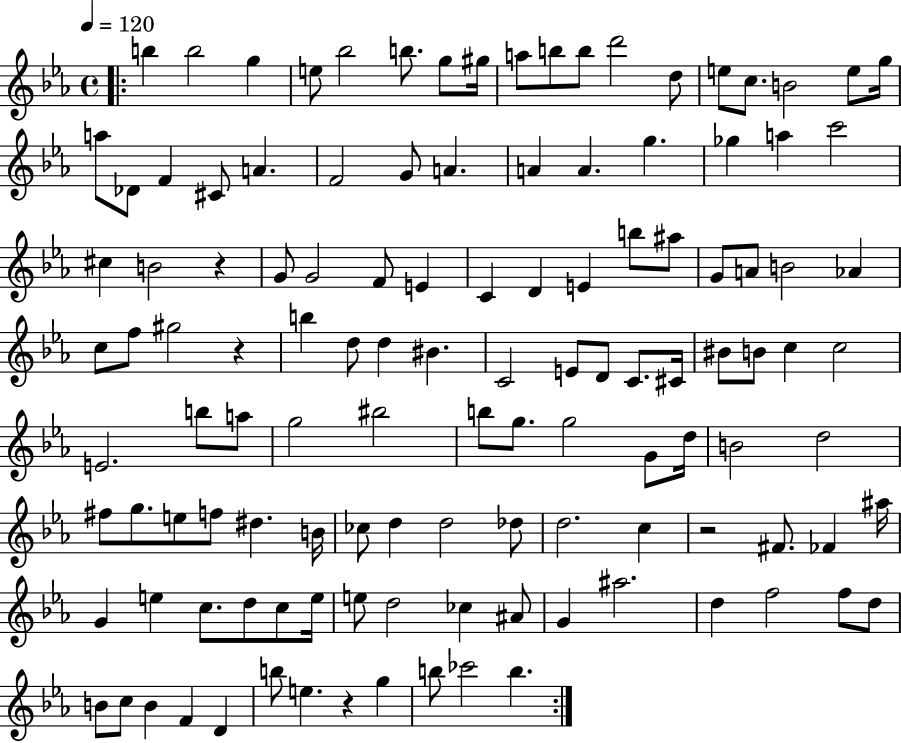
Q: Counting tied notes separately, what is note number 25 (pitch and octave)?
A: G4